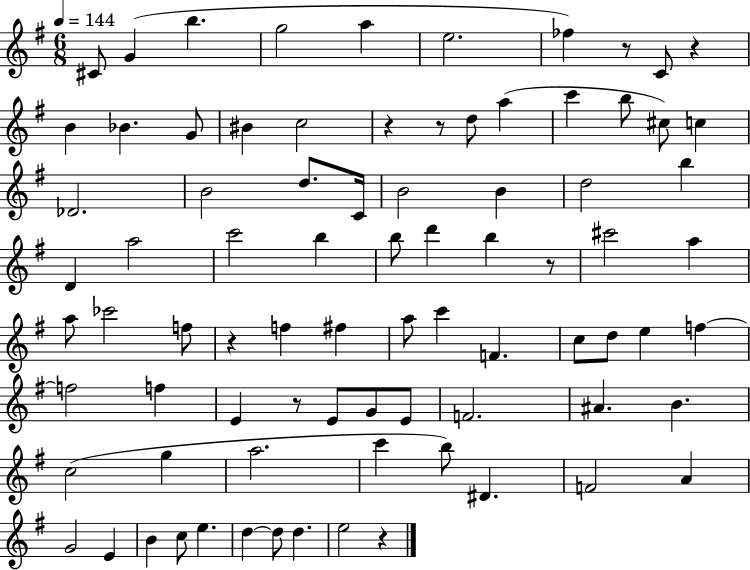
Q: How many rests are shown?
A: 8